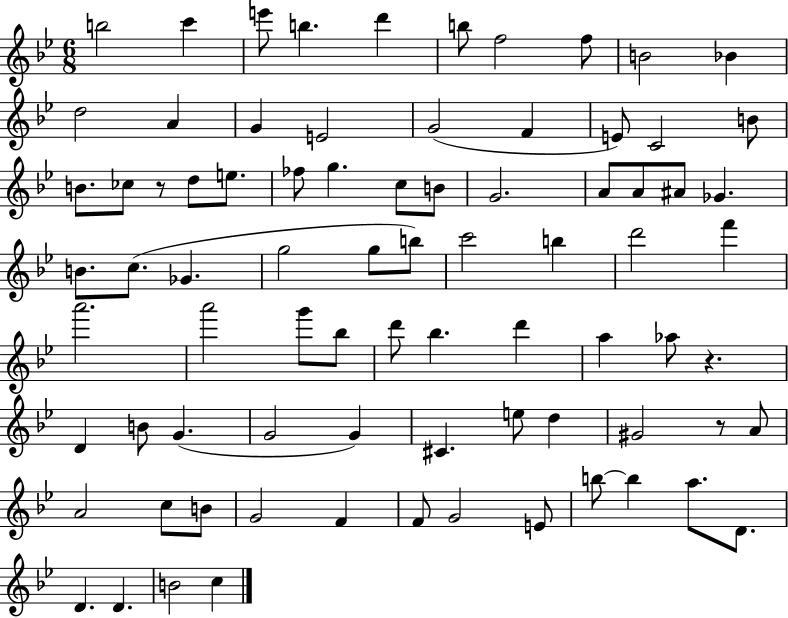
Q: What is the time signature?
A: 6/8